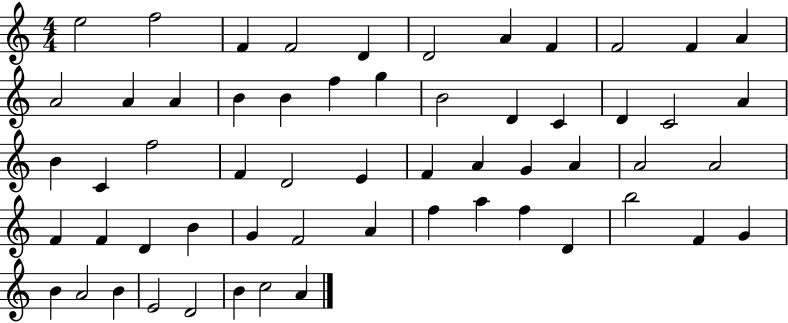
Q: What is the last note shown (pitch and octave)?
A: A4